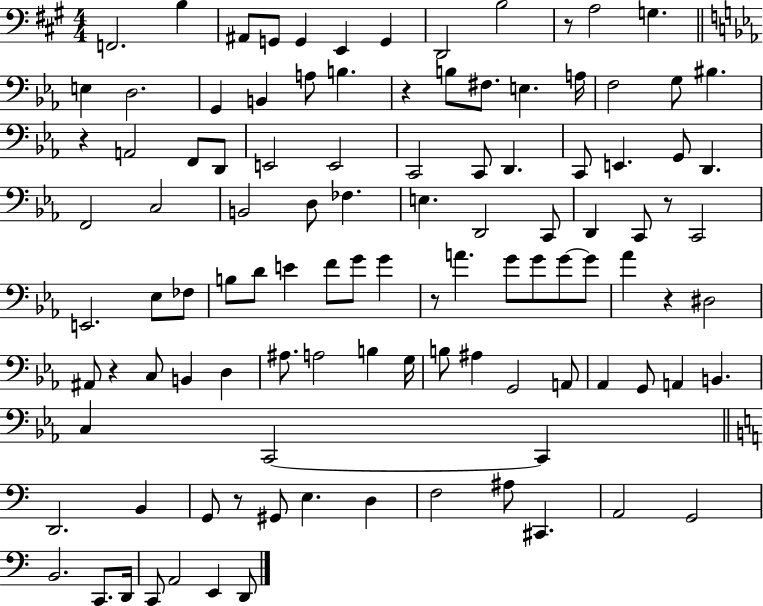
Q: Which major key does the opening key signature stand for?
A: A major